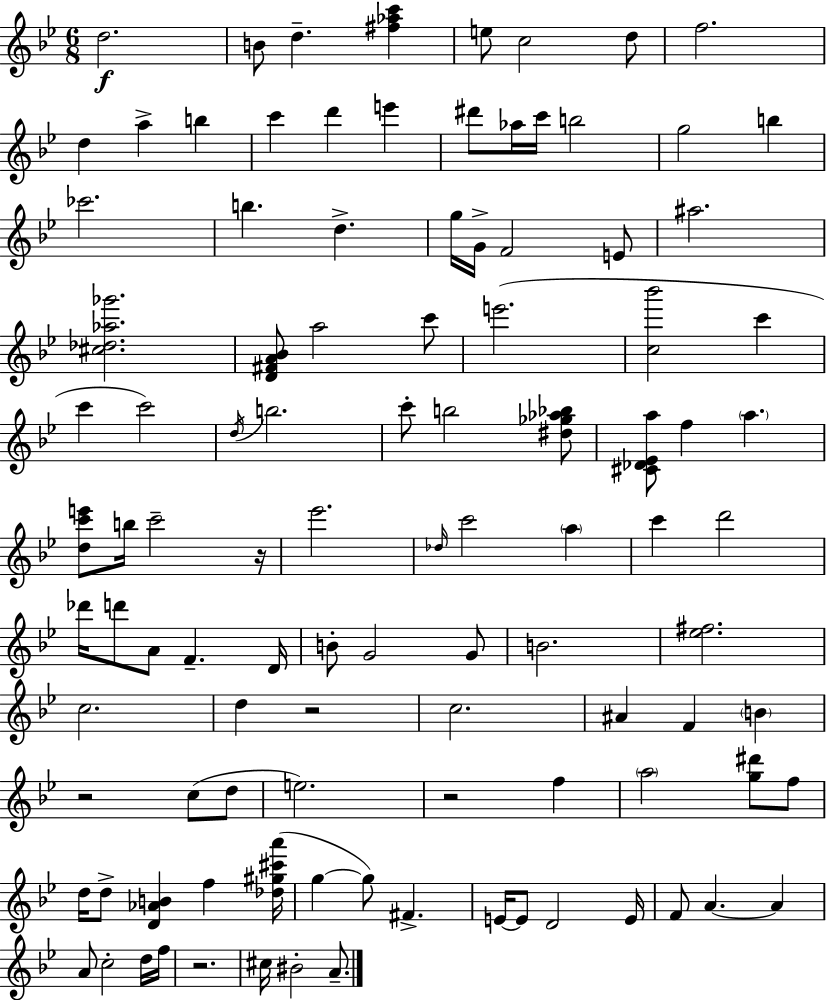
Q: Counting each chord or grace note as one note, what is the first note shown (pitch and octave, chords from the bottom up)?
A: D5